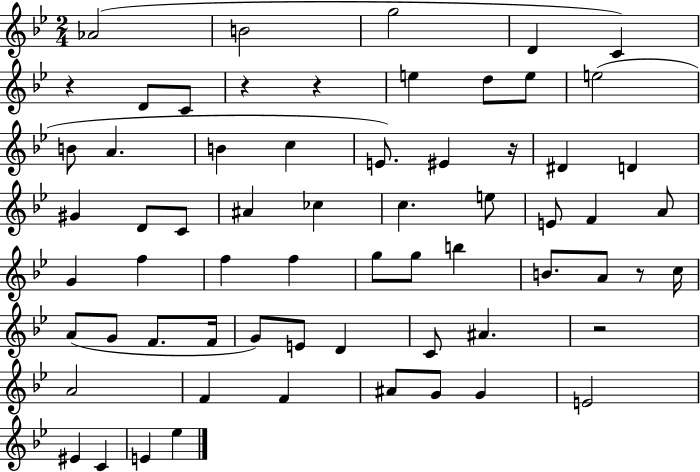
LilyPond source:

{
  \clef treble
  \numericTimeSignature
  \time 2/4
  \key bes \major
  aes'2( | b'2 | g''2 | d'4 c'4) | \break r4 d'8 c'8 | r4 r4 | e''4 d''8 e''8 | e''2( | \break b'8 a'4. | b'4 c''4 | e'8.) eis'4 r16 | dis'4 d'4 | \break gis'4 d'8 c'8 | ais'4 ces''4 | c''4. e''8 | e'8 f'4 a'8 | \break g'4 f''4 | f''4 f''4 | g''8 g''8 b''4 | b'8. a'8 r8 c''16 | \break a'8( g'8 f'8. f'16 | g'8) e'8 d'4 | c'8 ais'4. | r2 | \break a'2 | f'4 f'4 | ais'8 g'8 g'4 | e'2 | \break eis'4 c'4 | e'4 ees''4 | \bar "|."
}